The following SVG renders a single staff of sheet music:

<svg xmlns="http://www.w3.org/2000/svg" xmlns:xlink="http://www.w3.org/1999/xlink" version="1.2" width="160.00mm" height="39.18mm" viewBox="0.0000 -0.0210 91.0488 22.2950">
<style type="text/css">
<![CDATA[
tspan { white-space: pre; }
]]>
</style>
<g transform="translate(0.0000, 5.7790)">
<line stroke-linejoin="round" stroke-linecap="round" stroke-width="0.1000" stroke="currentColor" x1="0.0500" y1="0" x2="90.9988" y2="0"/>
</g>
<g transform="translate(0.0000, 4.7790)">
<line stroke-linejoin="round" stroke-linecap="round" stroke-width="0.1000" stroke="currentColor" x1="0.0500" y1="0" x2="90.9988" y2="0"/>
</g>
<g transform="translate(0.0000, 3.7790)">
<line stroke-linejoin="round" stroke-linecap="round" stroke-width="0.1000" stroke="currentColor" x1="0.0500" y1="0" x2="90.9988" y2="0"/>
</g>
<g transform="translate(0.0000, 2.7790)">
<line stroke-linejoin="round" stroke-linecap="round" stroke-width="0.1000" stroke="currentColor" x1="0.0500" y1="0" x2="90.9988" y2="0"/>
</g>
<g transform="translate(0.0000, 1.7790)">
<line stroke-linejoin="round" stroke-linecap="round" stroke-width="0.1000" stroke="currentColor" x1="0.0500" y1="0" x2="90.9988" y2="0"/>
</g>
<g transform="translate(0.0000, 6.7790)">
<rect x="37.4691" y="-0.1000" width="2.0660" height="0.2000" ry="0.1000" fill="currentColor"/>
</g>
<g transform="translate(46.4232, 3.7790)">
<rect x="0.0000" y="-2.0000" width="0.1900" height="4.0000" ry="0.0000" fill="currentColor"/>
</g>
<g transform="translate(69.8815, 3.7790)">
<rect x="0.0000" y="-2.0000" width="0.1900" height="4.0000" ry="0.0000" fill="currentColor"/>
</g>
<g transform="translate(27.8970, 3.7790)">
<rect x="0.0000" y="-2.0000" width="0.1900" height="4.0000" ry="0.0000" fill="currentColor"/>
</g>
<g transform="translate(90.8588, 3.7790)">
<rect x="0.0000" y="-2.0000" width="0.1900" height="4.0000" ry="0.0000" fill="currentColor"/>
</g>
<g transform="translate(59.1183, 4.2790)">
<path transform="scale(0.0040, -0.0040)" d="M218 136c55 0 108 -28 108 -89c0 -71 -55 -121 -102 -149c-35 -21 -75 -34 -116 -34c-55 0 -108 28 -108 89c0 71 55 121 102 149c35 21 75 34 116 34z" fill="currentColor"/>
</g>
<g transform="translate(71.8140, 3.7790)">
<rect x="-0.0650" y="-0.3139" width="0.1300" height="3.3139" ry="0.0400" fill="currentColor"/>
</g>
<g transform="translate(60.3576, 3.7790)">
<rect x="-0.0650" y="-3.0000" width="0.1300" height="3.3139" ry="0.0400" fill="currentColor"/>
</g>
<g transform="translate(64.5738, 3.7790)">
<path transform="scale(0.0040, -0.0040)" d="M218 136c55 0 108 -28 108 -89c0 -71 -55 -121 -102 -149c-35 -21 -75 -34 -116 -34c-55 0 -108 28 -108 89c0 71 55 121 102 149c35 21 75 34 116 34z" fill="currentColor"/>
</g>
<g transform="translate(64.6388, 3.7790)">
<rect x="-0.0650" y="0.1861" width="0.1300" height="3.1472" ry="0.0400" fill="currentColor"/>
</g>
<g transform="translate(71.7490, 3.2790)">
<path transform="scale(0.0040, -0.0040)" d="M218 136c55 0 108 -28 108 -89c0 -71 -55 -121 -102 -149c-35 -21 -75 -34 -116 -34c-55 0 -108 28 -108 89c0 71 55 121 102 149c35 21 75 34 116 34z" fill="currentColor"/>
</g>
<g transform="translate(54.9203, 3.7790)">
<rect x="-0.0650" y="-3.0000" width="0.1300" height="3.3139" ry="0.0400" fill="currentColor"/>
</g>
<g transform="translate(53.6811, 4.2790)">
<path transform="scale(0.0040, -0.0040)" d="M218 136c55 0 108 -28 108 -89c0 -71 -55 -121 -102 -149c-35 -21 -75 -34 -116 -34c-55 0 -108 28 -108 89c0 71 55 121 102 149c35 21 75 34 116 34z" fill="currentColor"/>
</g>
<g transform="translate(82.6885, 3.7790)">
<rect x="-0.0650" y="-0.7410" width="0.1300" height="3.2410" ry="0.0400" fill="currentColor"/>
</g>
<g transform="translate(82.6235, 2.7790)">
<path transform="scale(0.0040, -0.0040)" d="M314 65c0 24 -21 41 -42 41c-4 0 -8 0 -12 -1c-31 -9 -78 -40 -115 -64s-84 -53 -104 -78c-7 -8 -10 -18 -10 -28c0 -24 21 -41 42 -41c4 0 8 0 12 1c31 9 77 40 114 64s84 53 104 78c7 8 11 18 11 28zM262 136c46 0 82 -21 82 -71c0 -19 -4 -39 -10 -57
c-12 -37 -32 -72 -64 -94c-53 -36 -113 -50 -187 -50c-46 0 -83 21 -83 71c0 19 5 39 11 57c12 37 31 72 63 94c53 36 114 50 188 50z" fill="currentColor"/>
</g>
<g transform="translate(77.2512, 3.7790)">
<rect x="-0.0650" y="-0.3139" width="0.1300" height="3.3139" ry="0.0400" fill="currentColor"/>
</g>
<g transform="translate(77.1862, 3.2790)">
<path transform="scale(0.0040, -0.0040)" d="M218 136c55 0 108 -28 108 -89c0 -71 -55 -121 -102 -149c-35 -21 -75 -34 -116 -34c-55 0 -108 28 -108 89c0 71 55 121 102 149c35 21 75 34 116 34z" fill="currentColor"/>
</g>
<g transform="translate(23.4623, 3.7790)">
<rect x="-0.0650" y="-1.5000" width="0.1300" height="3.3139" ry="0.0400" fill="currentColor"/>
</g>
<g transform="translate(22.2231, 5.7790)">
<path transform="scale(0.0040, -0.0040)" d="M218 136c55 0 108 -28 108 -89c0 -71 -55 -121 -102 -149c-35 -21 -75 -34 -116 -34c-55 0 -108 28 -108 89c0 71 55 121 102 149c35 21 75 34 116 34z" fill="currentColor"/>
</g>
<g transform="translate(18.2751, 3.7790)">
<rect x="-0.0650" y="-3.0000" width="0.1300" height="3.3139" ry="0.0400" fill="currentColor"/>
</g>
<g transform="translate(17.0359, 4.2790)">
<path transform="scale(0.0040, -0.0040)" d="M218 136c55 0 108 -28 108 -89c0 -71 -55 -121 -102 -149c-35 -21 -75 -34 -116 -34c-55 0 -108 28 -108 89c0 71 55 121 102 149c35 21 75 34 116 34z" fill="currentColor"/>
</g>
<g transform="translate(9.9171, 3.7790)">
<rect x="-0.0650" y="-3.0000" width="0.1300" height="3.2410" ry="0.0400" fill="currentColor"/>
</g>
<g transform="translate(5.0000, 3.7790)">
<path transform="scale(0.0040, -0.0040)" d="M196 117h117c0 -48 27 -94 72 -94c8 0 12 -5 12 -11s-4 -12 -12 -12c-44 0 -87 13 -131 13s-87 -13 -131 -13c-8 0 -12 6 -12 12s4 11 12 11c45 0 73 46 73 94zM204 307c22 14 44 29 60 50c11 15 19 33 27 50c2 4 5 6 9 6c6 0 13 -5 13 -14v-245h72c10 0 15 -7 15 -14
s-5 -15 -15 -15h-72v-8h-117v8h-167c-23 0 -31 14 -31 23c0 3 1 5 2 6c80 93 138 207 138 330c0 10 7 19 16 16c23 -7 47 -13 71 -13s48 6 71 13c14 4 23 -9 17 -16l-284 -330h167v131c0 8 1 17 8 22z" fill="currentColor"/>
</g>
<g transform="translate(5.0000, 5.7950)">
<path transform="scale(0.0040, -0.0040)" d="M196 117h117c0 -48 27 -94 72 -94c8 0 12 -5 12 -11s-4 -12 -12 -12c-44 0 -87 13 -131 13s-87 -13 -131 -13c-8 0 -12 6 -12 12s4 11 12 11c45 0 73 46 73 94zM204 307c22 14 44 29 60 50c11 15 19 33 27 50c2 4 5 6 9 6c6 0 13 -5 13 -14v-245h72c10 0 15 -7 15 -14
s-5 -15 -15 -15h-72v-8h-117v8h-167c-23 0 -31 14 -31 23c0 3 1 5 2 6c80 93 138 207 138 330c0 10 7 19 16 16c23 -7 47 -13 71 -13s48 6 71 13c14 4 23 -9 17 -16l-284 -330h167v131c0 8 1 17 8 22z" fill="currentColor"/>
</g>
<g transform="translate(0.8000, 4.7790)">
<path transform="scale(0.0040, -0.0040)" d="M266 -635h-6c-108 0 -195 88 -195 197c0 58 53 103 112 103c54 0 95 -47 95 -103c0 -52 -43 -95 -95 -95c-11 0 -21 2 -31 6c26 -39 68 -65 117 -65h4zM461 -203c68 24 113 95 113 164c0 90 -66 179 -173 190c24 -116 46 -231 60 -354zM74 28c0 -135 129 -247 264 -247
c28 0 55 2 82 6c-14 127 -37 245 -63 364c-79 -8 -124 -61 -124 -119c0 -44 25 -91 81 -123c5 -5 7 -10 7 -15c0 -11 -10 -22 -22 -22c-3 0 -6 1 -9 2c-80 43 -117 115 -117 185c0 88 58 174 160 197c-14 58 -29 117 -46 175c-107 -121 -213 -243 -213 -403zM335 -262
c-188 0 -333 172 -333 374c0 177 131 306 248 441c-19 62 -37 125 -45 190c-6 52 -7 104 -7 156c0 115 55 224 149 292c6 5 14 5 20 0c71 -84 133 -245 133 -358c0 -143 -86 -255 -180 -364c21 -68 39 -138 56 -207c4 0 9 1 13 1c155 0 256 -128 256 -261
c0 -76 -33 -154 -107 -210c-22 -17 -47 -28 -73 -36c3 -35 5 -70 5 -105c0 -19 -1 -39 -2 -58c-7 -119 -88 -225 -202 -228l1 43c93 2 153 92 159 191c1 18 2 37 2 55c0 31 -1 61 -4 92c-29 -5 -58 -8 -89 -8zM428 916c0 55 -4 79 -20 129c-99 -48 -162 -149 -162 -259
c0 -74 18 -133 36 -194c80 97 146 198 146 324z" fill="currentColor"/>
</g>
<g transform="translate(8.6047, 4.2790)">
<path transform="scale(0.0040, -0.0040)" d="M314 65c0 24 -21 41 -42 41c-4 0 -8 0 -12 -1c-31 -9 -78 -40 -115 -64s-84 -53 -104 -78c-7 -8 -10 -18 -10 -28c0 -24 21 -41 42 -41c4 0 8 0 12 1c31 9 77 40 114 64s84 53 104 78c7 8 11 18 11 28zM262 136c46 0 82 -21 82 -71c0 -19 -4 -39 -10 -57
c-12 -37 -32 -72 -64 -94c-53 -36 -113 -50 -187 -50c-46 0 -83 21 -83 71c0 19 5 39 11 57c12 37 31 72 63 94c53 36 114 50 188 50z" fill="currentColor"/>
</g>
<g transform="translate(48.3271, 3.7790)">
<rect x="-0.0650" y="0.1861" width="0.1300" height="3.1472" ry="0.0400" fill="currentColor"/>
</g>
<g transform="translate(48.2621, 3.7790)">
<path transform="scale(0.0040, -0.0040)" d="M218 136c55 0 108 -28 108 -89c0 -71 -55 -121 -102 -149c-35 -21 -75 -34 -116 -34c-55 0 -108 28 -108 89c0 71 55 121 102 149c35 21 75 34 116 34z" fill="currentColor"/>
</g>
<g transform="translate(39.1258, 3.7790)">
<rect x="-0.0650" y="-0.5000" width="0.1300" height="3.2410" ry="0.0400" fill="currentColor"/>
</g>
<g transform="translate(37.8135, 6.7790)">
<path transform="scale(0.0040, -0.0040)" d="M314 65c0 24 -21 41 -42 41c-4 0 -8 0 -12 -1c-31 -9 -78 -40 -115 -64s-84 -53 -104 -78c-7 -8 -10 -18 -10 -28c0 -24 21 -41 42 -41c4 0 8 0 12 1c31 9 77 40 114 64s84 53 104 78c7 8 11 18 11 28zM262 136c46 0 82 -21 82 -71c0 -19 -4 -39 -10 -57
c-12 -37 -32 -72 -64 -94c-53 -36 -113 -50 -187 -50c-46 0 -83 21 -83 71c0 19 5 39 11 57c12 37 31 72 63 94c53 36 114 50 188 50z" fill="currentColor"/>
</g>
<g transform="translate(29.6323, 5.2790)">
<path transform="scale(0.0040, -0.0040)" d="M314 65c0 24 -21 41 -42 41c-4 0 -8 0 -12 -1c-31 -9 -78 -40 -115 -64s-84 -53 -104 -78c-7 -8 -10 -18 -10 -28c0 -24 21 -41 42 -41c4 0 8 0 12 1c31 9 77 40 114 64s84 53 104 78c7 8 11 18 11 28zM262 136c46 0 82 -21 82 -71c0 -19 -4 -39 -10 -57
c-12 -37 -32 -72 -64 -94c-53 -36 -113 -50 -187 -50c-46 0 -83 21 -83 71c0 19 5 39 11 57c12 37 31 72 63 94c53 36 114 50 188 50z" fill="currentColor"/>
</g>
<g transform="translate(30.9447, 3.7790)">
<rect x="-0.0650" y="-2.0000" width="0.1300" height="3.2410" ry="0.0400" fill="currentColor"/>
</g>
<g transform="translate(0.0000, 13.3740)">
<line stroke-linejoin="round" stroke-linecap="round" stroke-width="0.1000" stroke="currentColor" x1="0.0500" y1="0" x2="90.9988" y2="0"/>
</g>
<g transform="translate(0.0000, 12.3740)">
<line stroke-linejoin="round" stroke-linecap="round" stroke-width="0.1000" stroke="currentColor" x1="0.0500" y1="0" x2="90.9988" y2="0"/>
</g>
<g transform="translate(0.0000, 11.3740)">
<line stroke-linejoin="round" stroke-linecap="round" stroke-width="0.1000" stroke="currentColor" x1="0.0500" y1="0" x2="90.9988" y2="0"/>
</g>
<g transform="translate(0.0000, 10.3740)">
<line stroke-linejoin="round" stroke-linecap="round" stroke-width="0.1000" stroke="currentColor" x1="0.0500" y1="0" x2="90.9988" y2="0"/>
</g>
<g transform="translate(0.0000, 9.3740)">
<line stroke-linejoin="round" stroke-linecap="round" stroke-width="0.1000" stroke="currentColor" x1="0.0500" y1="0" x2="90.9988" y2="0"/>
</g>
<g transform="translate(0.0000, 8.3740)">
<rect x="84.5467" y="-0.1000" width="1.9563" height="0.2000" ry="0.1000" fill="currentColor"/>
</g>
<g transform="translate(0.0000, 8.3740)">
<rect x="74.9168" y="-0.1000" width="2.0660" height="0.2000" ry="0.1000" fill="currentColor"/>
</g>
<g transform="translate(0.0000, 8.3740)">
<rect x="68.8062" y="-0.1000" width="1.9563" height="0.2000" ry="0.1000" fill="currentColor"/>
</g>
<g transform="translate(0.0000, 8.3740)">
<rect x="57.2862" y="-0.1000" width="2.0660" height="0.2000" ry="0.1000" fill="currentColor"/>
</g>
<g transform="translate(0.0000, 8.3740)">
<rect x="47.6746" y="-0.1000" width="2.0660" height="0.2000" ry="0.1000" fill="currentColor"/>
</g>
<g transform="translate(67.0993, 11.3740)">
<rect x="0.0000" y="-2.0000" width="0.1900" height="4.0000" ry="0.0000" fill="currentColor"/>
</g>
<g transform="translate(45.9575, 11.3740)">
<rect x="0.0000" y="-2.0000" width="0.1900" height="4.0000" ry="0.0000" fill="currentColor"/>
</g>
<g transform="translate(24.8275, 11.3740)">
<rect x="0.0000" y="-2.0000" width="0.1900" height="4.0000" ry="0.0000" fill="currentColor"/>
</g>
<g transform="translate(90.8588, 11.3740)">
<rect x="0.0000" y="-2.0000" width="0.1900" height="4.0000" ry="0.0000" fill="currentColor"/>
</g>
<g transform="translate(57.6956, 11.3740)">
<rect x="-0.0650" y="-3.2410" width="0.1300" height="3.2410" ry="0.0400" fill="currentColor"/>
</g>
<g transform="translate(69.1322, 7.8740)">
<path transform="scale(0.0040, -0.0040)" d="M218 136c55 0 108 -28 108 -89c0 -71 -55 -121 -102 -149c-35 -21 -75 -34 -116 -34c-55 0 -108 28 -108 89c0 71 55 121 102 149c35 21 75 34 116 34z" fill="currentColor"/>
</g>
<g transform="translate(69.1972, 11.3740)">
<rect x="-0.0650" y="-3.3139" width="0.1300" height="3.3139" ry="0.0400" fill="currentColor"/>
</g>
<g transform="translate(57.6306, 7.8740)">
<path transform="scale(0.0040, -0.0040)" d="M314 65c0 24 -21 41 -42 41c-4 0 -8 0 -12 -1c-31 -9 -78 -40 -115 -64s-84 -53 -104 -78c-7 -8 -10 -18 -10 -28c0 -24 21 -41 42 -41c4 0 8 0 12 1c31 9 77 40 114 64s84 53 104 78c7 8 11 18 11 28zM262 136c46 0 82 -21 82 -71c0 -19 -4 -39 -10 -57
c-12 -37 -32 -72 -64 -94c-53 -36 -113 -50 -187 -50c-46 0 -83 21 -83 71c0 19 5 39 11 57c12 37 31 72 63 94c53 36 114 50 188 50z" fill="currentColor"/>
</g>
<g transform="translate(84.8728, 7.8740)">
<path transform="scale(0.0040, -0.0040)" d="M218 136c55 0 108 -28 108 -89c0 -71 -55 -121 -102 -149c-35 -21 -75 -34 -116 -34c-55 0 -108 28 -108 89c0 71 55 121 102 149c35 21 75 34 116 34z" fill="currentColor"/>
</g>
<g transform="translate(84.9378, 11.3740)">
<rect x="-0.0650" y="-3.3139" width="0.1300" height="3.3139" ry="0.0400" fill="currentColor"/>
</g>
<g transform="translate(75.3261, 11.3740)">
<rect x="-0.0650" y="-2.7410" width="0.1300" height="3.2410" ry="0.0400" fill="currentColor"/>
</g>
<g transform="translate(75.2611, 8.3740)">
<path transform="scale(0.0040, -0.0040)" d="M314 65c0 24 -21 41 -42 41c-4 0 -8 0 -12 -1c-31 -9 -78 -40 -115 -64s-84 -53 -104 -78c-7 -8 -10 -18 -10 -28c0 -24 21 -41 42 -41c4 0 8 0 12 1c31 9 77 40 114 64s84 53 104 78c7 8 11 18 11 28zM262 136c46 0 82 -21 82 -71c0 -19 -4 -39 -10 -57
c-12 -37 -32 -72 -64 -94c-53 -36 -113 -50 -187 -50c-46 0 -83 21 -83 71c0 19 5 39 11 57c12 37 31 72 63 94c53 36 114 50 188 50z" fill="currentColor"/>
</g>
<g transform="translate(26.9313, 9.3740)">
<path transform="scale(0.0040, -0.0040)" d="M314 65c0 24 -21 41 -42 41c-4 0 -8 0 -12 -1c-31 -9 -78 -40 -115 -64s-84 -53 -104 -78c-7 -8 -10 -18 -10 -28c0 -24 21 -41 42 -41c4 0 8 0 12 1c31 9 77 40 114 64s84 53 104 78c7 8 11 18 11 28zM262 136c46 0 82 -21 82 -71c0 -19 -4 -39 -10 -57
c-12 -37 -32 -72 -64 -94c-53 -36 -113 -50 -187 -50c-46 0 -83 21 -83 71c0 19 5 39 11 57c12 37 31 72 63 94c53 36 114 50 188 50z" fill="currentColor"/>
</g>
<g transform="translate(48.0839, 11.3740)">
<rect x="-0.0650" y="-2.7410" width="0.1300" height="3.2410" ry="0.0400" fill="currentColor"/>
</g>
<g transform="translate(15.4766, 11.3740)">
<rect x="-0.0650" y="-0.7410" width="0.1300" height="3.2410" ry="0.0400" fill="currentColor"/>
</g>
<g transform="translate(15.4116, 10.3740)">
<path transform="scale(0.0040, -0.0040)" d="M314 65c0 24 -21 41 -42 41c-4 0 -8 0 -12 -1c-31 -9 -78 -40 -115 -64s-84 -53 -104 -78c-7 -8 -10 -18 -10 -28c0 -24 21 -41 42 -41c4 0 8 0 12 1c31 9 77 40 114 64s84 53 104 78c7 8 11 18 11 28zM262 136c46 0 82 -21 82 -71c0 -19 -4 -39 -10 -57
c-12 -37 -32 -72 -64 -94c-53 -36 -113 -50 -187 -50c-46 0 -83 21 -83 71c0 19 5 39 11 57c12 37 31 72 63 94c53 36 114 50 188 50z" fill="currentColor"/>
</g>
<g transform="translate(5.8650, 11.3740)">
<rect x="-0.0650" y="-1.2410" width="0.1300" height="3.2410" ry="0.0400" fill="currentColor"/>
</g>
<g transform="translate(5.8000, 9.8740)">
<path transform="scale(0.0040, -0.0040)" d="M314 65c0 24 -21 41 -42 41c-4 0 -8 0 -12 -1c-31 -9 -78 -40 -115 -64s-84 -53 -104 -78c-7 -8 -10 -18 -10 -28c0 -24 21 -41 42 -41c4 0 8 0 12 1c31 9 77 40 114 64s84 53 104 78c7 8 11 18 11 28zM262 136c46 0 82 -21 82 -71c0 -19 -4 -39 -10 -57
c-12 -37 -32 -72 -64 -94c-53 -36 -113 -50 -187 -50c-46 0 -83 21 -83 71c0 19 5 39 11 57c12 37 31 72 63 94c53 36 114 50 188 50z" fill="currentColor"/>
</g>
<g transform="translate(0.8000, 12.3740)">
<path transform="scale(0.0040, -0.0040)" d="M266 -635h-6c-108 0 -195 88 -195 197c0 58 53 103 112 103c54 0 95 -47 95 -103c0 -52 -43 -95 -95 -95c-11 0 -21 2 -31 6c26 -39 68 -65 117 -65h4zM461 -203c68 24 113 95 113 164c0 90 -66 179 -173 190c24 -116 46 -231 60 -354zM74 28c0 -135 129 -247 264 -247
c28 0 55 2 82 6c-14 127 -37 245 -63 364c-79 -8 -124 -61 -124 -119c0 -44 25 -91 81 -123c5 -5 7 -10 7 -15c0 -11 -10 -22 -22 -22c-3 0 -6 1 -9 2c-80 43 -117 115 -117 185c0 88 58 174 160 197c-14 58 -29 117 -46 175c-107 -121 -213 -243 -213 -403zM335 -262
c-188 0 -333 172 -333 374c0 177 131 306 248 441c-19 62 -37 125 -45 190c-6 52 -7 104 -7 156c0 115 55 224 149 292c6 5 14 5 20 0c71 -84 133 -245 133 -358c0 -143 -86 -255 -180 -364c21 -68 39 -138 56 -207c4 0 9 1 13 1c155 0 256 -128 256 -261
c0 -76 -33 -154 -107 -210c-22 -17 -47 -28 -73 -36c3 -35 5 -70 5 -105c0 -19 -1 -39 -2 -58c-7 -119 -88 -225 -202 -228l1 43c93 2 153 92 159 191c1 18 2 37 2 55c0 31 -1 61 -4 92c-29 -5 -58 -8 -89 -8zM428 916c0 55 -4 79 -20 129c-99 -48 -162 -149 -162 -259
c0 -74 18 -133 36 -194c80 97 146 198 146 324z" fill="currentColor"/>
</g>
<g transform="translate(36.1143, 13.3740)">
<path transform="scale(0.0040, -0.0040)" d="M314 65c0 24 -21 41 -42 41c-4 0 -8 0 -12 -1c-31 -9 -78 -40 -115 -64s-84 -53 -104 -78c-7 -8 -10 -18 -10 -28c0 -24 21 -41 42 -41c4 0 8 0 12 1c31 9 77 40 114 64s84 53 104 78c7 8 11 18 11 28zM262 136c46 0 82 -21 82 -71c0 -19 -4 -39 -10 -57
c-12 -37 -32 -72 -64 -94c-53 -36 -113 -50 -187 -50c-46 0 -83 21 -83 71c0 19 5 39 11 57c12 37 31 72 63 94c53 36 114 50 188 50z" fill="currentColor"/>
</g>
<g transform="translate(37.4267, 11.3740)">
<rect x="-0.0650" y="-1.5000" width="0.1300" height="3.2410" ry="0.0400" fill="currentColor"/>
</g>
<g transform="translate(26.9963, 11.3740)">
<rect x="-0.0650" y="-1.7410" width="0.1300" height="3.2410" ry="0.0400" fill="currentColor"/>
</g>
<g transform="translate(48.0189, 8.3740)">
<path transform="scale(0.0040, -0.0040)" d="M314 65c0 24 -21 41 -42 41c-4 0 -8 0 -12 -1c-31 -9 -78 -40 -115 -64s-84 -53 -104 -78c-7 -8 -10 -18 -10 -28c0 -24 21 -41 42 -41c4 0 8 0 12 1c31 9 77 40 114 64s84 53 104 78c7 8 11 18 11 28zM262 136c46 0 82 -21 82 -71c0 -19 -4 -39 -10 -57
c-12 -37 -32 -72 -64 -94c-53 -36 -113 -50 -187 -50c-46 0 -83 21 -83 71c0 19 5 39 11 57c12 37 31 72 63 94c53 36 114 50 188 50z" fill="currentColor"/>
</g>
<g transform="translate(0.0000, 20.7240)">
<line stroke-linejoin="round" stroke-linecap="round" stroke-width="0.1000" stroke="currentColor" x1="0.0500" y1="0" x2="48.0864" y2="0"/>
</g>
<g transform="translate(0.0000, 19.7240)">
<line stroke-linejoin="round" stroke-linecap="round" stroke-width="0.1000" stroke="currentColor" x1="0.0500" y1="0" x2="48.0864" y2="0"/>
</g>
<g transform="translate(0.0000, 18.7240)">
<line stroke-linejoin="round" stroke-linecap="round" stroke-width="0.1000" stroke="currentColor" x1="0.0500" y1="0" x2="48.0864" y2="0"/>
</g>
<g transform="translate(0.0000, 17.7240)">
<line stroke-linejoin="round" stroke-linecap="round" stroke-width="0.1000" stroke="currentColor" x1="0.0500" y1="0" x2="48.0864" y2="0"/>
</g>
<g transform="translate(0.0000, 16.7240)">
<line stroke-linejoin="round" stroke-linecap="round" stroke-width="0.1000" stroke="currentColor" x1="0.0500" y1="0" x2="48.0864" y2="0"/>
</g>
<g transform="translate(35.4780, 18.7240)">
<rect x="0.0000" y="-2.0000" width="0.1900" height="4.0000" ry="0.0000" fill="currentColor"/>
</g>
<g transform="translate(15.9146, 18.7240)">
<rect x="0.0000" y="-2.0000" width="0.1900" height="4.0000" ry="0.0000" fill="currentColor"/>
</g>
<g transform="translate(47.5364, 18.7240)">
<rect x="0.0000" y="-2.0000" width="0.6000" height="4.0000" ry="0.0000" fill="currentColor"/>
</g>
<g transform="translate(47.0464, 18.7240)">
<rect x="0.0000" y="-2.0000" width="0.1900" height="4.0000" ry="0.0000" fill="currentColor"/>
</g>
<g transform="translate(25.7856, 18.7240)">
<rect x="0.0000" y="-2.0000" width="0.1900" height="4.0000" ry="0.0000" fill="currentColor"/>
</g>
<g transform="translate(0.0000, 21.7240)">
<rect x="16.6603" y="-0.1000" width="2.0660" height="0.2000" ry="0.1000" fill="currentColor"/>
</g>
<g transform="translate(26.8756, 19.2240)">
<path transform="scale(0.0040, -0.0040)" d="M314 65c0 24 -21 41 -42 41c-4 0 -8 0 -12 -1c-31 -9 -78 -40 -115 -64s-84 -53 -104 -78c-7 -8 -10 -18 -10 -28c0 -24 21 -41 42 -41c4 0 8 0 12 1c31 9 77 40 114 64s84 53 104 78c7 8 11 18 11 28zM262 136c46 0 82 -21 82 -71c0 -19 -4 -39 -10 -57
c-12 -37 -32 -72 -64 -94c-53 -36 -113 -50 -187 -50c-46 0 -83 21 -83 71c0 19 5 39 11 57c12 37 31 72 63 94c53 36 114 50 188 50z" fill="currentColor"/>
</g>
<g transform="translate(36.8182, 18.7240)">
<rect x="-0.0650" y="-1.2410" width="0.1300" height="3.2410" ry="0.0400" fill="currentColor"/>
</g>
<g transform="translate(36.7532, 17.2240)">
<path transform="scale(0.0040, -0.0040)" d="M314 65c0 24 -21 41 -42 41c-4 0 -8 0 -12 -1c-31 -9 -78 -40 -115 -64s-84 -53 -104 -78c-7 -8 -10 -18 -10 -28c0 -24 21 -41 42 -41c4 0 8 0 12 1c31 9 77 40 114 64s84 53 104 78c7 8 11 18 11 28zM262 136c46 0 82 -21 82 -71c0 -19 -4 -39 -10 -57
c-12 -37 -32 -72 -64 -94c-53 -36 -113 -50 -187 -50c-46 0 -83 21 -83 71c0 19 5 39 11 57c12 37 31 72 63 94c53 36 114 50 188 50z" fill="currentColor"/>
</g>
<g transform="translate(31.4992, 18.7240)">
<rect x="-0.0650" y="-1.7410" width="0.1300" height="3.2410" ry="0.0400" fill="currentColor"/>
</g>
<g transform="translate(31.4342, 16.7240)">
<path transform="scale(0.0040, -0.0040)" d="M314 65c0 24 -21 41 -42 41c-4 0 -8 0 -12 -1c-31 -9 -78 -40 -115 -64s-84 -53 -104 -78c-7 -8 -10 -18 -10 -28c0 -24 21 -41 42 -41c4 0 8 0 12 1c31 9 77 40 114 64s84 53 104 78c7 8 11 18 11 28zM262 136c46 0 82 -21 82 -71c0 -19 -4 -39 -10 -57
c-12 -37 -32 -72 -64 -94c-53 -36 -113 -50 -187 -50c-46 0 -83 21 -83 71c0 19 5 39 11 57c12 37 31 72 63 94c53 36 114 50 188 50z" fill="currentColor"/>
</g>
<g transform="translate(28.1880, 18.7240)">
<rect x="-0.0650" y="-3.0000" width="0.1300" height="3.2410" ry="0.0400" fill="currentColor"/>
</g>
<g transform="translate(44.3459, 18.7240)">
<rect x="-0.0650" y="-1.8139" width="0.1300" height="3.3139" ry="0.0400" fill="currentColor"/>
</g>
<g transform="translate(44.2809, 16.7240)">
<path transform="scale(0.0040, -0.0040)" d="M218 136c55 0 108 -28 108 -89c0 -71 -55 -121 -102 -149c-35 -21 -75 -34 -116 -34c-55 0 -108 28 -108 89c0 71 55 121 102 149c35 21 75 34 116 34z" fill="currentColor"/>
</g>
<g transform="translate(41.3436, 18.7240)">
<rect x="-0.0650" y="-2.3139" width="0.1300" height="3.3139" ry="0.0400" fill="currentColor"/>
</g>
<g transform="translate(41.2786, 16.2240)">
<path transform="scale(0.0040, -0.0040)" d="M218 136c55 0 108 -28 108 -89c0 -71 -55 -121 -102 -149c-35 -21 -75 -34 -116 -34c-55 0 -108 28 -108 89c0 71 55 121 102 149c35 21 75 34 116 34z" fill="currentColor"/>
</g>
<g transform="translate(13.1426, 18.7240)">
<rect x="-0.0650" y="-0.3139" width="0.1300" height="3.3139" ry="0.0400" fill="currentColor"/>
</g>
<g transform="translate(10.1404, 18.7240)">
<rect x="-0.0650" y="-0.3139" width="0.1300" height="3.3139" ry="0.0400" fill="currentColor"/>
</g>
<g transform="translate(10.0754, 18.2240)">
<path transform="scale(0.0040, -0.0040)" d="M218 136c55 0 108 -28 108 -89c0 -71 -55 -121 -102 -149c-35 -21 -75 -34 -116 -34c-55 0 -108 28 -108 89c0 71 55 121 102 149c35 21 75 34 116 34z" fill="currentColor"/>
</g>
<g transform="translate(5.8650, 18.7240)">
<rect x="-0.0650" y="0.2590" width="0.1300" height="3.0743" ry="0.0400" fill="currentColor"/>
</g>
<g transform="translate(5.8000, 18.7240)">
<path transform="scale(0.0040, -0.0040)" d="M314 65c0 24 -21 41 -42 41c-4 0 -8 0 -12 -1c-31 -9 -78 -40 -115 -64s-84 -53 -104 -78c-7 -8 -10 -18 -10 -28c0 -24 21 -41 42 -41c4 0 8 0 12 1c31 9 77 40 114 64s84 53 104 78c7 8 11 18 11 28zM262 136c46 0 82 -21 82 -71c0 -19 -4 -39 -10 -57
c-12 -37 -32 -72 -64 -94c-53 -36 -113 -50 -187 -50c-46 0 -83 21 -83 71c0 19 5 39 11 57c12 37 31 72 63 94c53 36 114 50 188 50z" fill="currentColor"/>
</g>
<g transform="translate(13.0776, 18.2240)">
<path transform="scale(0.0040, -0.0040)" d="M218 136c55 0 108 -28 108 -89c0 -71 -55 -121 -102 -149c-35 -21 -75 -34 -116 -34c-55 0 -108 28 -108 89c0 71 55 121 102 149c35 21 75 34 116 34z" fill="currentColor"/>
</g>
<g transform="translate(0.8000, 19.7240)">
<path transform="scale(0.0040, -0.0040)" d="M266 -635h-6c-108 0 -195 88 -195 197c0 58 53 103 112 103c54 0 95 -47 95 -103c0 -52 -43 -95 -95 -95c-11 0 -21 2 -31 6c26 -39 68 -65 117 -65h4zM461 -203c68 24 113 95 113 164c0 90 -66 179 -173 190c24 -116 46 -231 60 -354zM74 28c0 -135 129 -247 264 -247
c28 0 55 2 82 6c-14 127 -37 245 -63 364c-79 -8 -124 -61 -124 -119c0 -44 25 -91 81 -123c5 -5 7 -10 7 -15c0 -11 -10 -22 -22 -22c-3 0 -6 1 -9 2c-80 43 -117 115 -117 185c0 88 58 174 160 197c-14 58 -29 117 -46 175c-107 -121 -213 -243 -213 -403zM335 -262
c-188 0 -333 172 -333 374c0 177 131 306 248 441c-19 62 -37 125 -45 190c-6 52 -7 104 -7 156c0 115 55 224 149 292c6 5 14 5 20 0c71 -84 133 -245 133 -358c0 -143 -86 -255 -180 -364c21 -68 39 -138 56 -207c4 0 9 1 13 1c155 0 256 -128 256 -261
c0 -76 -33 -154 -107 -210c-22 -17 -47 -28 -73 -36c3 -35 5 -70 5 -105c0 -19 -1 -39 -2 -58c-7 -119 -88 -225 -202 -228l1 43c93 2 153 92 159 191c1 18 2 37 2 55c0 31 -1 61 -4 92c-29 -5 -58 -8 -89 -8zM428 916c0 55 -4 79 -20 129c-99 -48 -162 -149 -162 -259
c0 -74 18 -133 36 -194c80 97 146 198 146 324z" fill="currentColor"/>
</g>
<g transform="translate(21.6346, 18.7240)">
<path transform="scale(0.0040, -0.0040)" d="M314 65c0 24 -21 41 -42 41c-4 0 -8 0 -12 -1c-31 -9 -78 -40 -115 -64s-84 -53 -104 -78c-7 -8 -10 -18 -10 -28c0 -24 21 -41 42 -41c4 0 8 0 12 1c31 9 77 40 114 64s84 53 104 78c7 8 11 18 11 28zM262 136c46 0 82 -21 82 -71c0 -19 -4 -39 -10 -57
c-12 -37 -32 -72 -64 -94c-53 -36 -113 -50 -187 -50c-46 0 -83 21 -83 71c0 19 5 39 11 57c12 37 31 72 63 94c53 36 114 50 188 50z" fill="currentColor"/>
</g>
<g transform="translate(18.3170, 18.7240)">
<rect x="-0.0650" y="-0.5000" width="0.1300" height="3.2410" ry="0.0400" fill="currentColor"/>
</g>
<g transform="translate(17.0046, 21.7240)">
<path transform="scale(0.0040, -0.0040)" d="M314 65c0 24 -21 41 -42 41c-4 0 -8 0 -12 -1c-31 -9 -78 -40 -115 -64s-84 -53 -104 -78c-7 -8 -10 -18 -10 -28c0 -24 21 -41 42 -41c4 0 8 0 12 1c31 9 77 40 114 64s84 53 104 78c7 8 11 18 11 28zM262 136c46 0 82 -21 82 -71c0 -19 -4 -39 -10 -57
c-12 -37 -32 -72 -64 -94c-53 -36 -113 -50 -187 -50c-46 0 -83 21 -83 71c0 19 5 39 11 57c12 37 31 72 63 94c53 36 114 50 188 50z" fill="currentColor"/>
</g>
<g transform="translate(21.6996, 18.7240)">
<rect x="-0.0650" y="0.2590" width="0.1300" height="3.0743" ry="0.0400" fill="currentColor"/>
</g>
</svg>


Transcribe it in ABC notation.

X:1
T:
M:4/4
L:1/8
K:C
A4 A2 E2 | F4 C4 | B2 A2 A2 B2 | c2 c2 d4 |
e4 d4 | f4 E4 | a4 b4 | b2 a4 b2 |
B4 c2 c2 | C4 B4 | A4 f4 | e4 g2 f2 |]